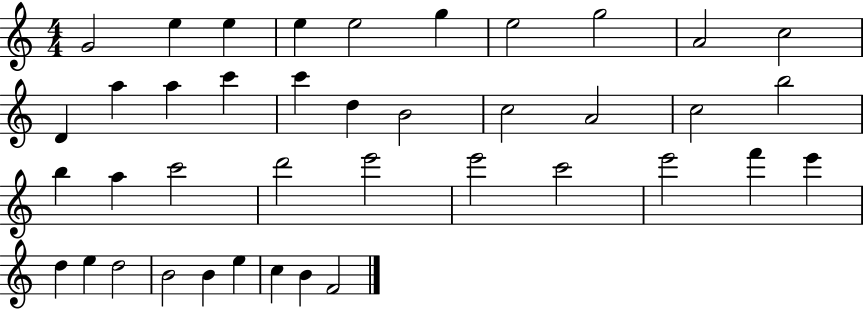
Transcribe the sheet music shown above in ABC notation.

X:1
T:
M:4/4
L:1/8
K:C
G4 e2 e2 | e2 e4 g2 | e4 g4 | A4 c4 |
D2 a2 a2 c'2 | c'2 d2 B4 | c4 A4 | c4 b4 |
b2 a2 c'4 | d'4 e'4 | e'4 c'4 | e'4 f'2 e'2 |
d2 e2 d4 | B4 B2 e2 | c2 B2 F4 |]